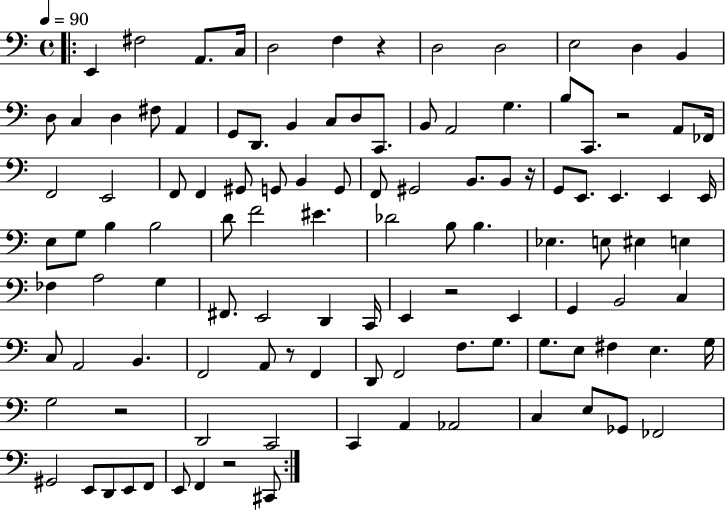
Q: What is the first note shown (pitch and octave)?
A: E2